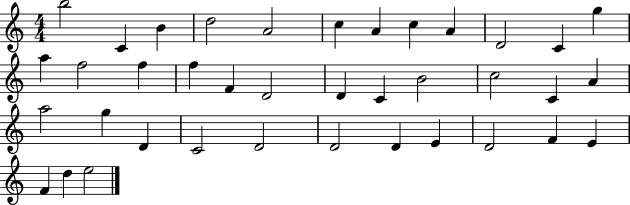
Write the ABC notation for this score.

X:1
T:
M:4/4
L:1/8
K:C
b4 C2 B2 | d4 A4 | c2 A2 c2 A2 | D4 C2 g2 |
a2 f4 f2 | f2 F2 D4 | D2 C2 B4 | c4 C2 A2 |
a4 g2 D2 | C4 D4 | D4 D2 E2 | D4 F2 E2 |
F2 d2 e4 |]